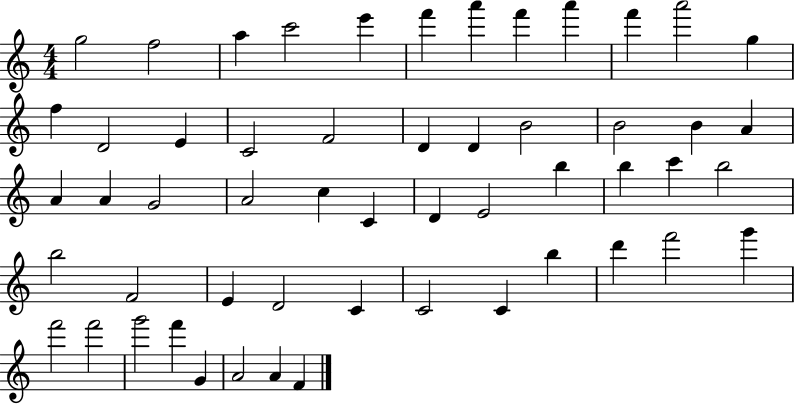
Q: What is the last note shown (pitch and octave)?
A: F4